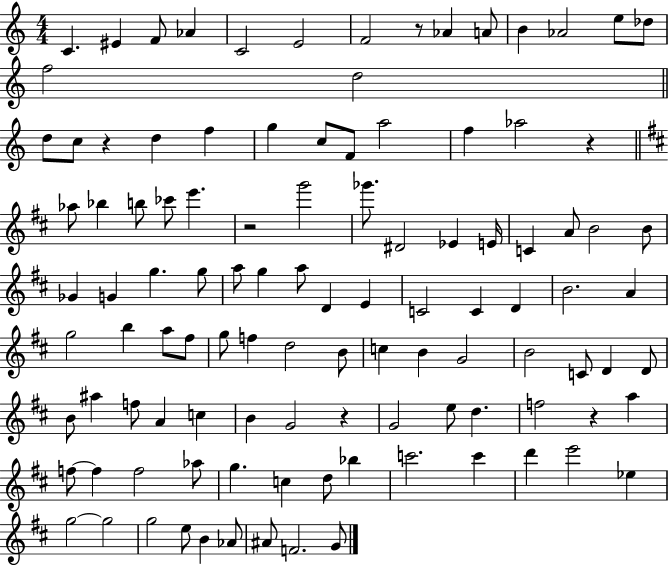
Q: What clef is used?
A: treble